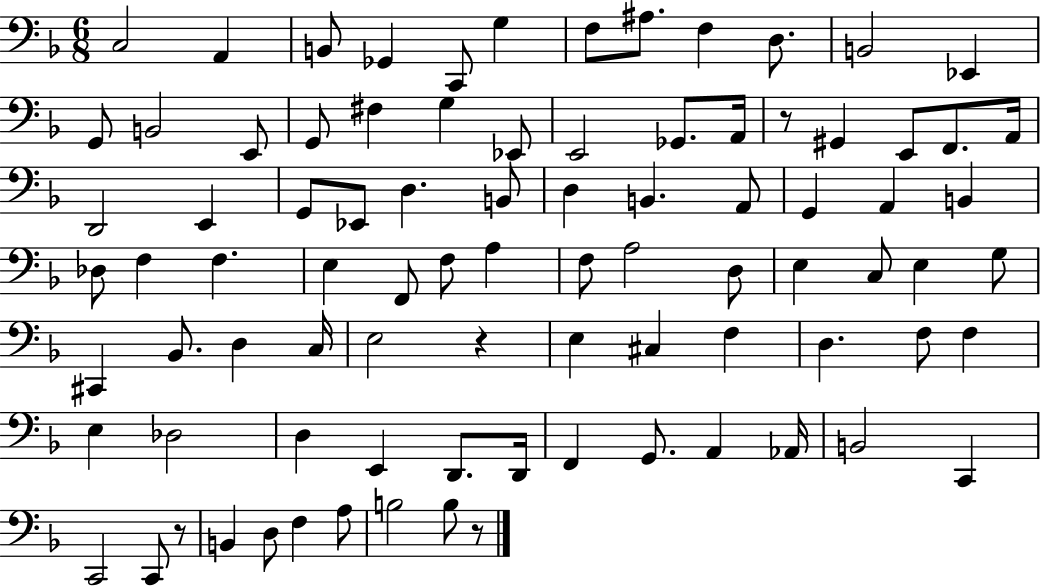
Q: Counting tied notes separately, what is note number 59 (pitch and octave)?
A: C#3